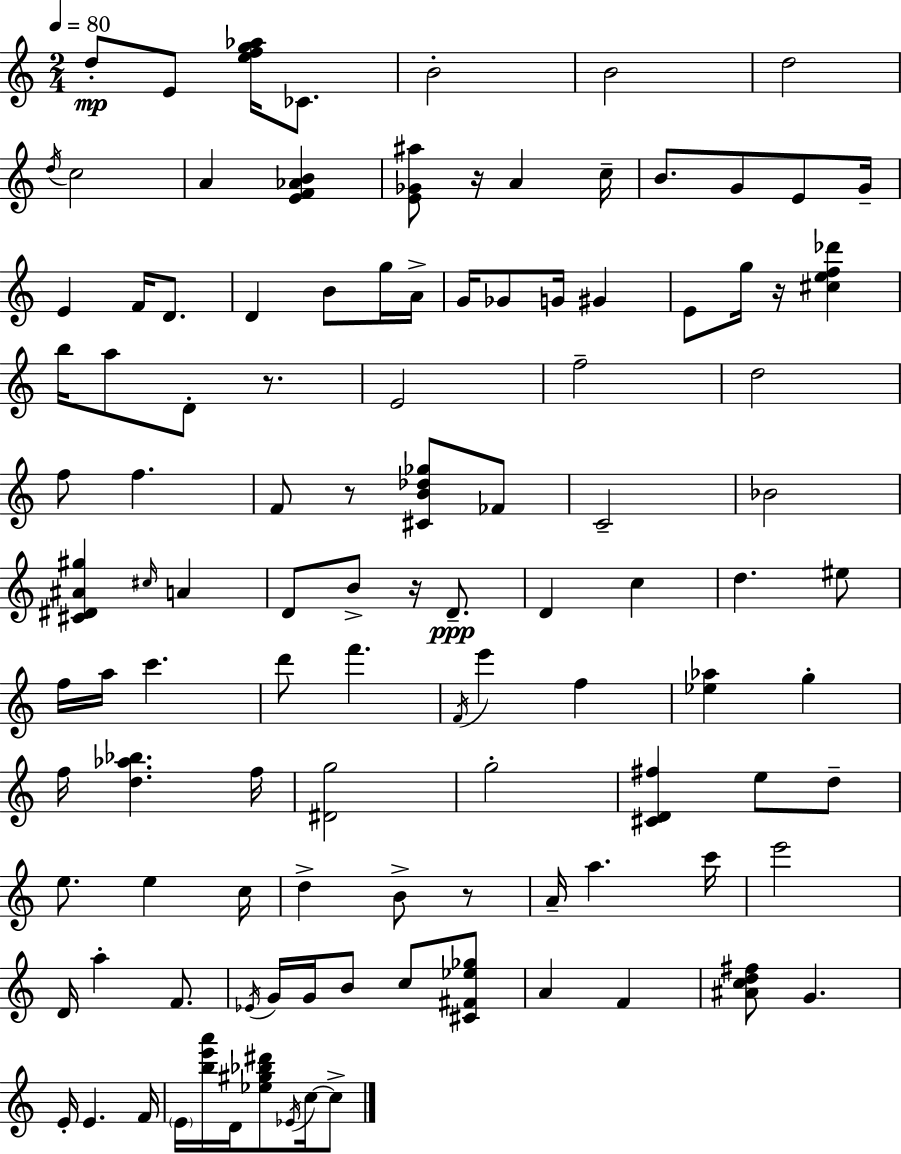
{
  \clef treble
  \numericTimeSignature
  \time 2/4
  \key c \major
  \tempo 4 = 80
  d''8-.\mp e'8 <e'' f'' g'' aes''>16 ces'8. | b'2-. | b'2 | d''2 | \break \acciaccatura { d''16 } c''2 | a'4 <e' f' aes' b'>4 | <e' ges' ais''>8 r16 a'4 c''16-- | b'8. g'8 e'8 g'16-- | \break e'4 f'16 d'8. | d'4 b'8 g''16 a'16-> | g'16 ges'8 g'16 gis'4 | e'8 g''16 r16 <cis'' e'' f'' des'''>4 | \break b''16 a''8 d'8-. r8. | e'2 | f''2-- | d''2 | \break f''8 f''4. | f'8 r8 <cis' b' des'' ges''>8 fes'8 | c'2-- | bes'2 | \break <cis' dis' ais' gis''>4 \grace { cis''16 } a'4 | d'8 b'8-> r16 d'8.--\ppp | d'4 c''4 | d''4. eis''8 | \break f''16 a''16 c'''4. | d'''8 f'''4. | \acciaccatura { f'16 } e'''4 f''4 | <ees'' aes''>4 g''4-. | \break f''16 <d'' aes'' bes''>4. f''16 | <dis' g''>2 | g''2-. | <cis' d' fis''>4 e''8 d''8-- | \break e''8. e''4 c''16 | d''4-> b'8-> r8 | a'16-- a''4. c'''16 | e'''2 | \break d'16 a''4-. f'8. | \acciaccatura { ees'16 } g'16 g'16 b'8 c''8 <cis' fis' ees'' ges''>8 | a'4 f'4 | <ais' c'' d'' fis''>8 g'4. | \break e'16-. e'4. f'16 | \parenthesize e'16 <b'' e''' a'''>16 d'16 <ees'' gis'' bes'' dis'''>8 \acciaccatura { ees'16 } c''16~ c''8-> | \bar "|."
}